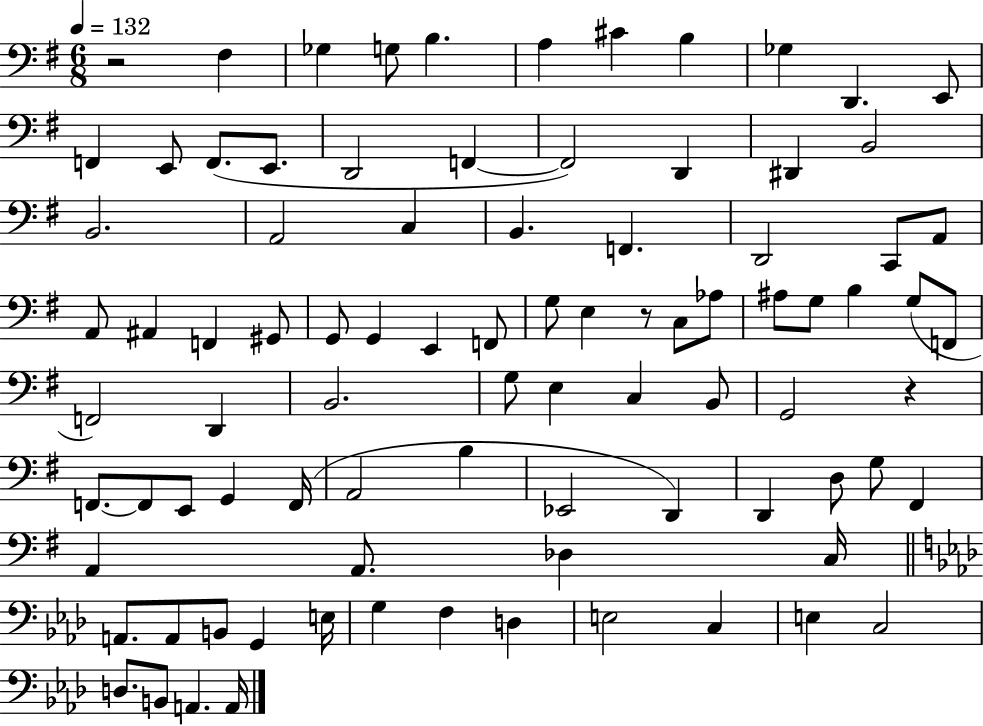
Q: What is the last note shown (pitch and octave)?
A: A2